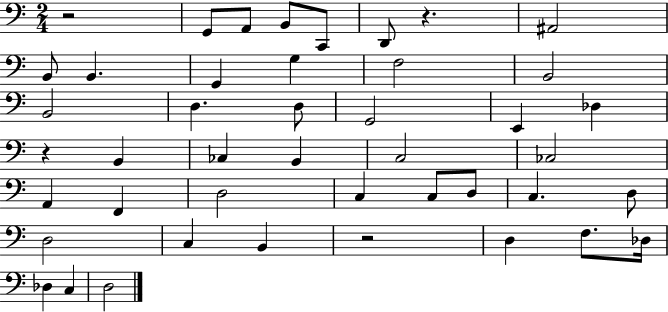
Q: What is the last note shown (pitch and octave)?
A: D3